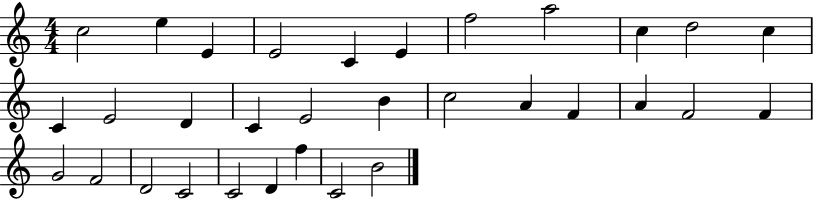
X:1
T:
M:4/4
L:1/8
K:C
c4 e2 E2 | E4 C2 E2 | f4 a4 | c2 d4 c2 |
C2 E4 D2 | C2 E4 B2 | c4 A2 F2 | A2 F4 F2 |
G4 F4 | D4 C4 | C4 D2 f2 | C4 B4 |]